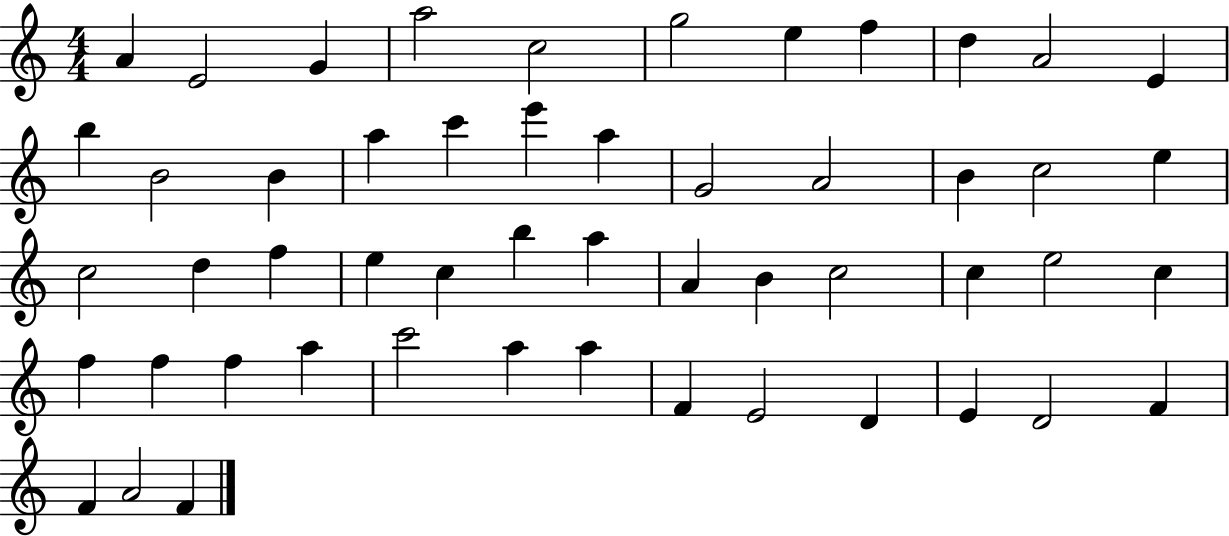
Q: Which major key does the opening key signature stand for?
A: C major